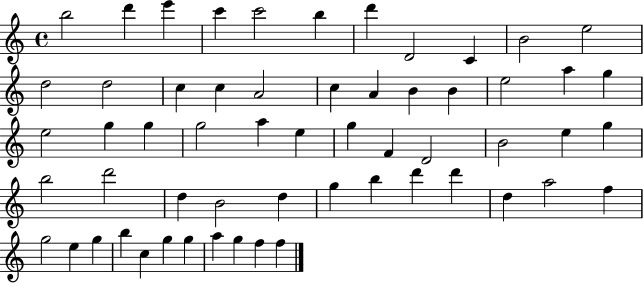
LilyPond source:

{
  \clef treble
  \time 4/4
  \defaultTimeSignature
  \key c \major
  b''2 d'''4 e'''4 | c'''4 c'''2 b''4 | d'''4 d'2 c'4 | b'2 e''2 | \break d''2 d''2 | c''4 c''4 a'2 | c''4 a'4 b'4 b'4 | e''2 a''4 g''4 | \break e''2 g''4 g''4 | g''2 a''4 e''4 | g''4 f'4 d'2 | b'2 e''4 g''4 | \break b''2 d'''2 | d''4 b'2 d''4 | g''4 b''4 d'''4 d'''4 | d''4 a''2 f''4 | \break g''2 e''4 g''4 | b''4 c''4 g''4 g''4 | a''4 g''4 f''4 f''4 | \bar "|."
}